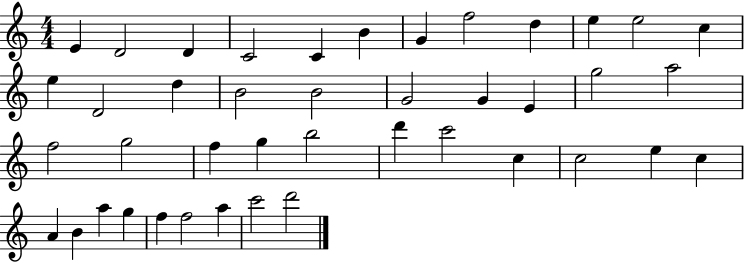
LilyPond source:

{
  \clef treble
  \numericTimeSignature
  \time 4/4
  \key c \major
  e'4 d'2 d'4 | c'2 c'4 b'4 | g'4 f''2 d''4 | e''4 e''2 c''4 | \break e''4 d'2 d''4 | b'2 b'2 | g'2 g'4 e'4 | g''2 a''2 | \break f''2 g''2 | f''4 g''4 b''2 | d'''4 c'''2 c''4 | c''2 e''4 c''4 | \break a'4 b'4 a''4 g''4 | f''4 f''2 a''4 | c'''2 d'''2 | \bar "|."
}